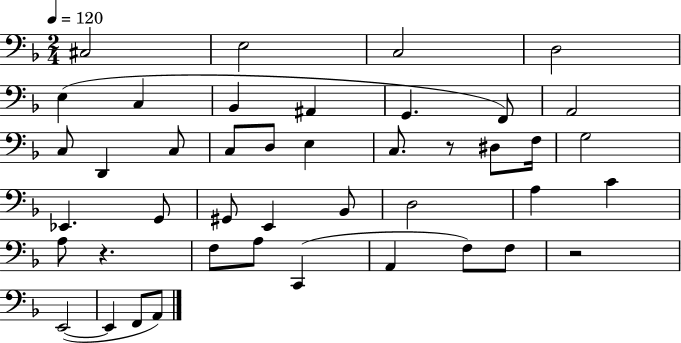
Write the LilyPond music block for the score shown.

{
  \clef bass
  \numericTimeSignature
  \time 2/4
  \key f \major
  \tempo 4 = 120
  cis2 | e2 | c2 | d2 | \break e4( c4 | bes,4 ais,4 | g,4. f,8) | a,2 | \break c8 d,4 c8 | c8 d8 e4 | c8. r8 dis8 f16 | g2 | \break ees,4. g,8 | gis,8 e,4 bes,8 | d2 | a4 c'4 | \break a8 r4. | f8 a8 c,4( | a,4 f8) f8 | r2 | \break e,2~( | e,4 f,8 a,8) | \bar "|."
}